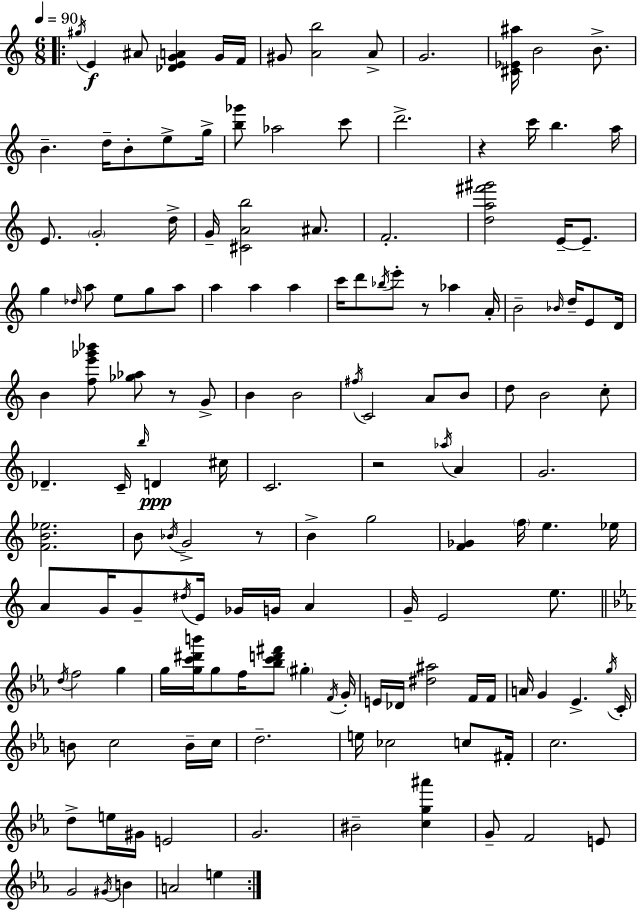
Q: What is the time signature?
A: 6/8